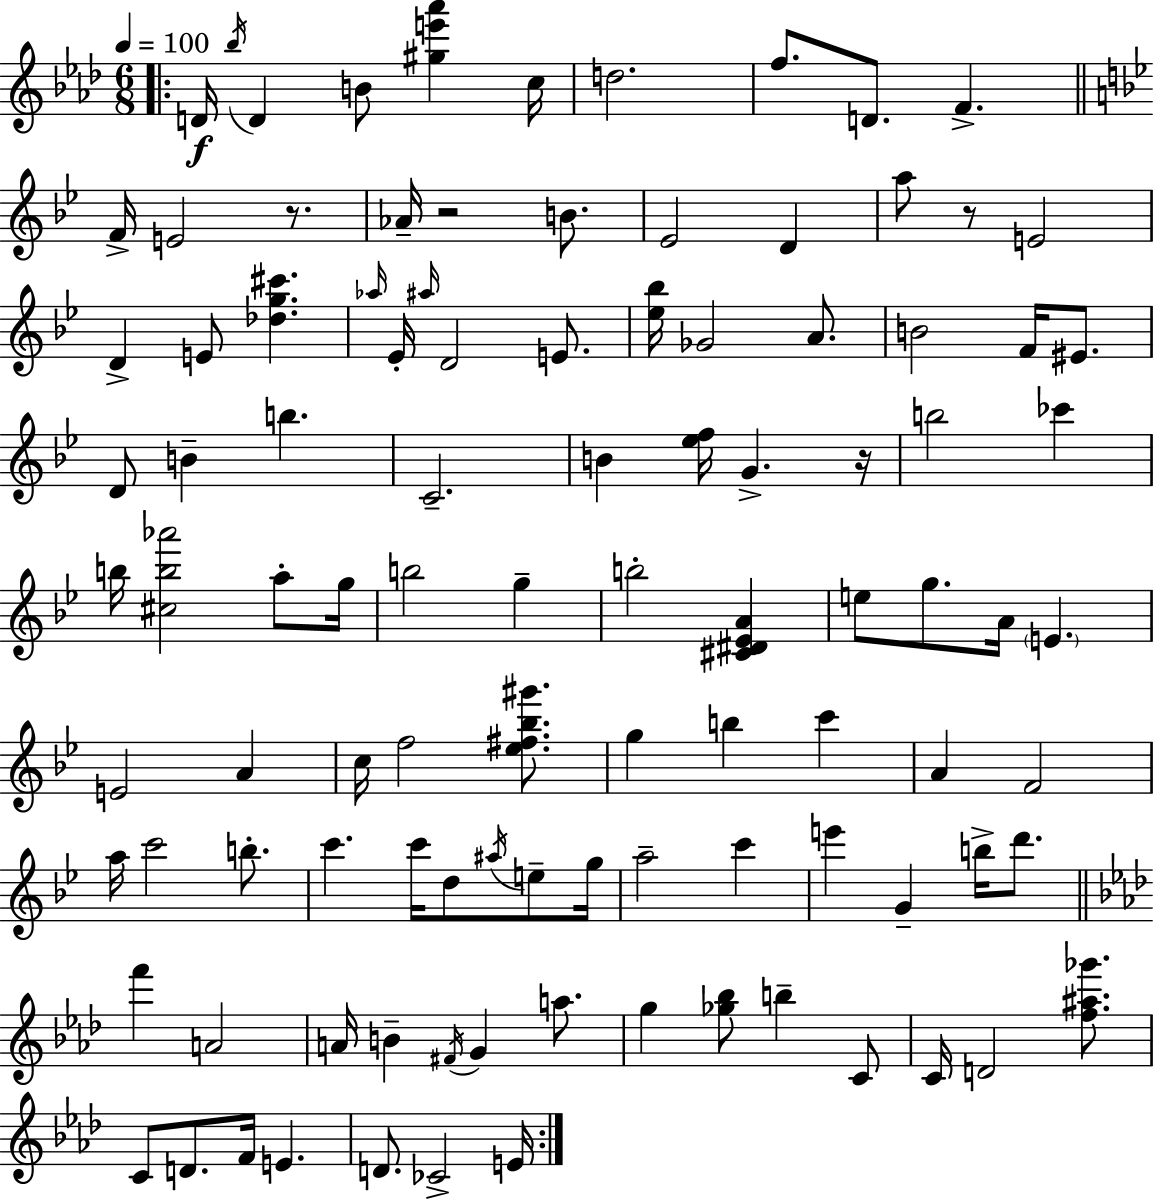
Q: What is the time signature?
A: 6/8